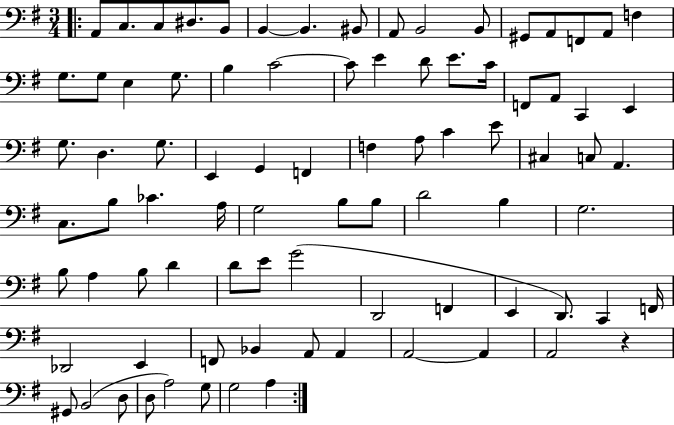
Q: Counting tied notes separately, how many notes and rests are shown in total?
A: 85